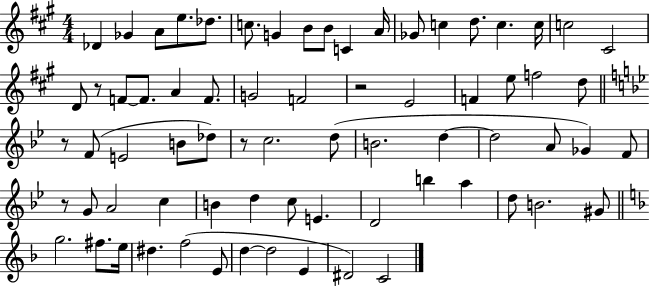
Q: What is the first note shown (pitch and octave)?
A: Db4